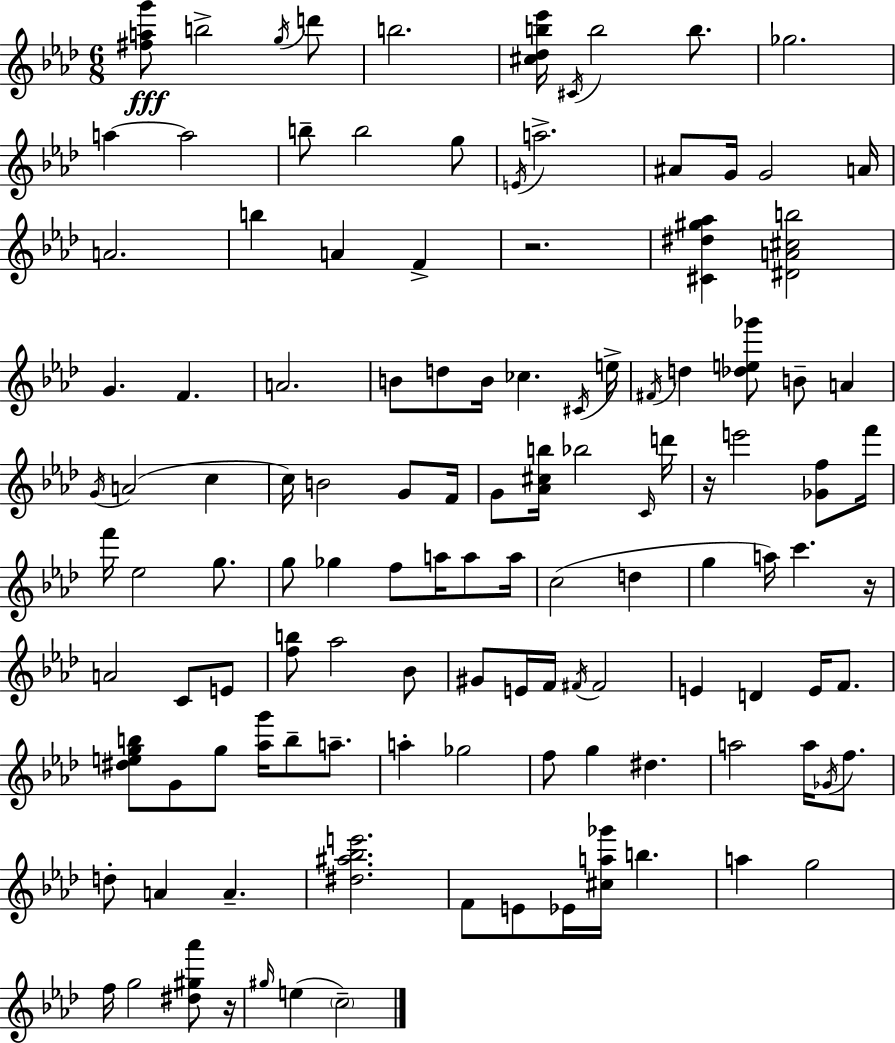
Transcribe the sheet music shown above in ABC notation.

X:1
T:
M:6/8
L:1/8
K:Fm
!fff![^f=ag'] !accent!=b4 {/g/2} =d' | =b6 | [^cd=be']/2 {/^C/2} =b4 =b3/2 | _g6 |
=a2- =a4 | !tenuto!=b =b4 g | {/=E/2} !accent!=a6 | ^A G/2 G4 =A/2 |
=A6 | =b2 =A2 !accent!F2 | z6 | [^C^d^ga]2 [^D=A^c=b]4 |
G3 F3 | =A6 | =B =d =B/2 _c3 {/^C/2} !accent!=e/2 | {/^F/2} =d2 [_d=e_g'] !tenuto!=B =A2 |
{/G/2} (=A4 c2 | c/2) =B4 G F/2 | G [A^c=b]/2 _b4 {=C/2} =d'/2 | z/2 =e'4 [_Gf] f'/2 |
f'/2 e4 g3/2 | g _g2 f =a/2 =a =a/2 | (c4 =d2 | g2 =a/2) c'3 z/2 |
=A4 C =E | [f=b] a4 _B | ^G =E/2 F/2 {/^F/2} ^F4 | =E2 =D2 =E/2 F3/2 |
[^d=eg=b] G g [ag']/2 !tenuto!=b !tenuto!=a3/2 | .=a2 _g4 | f g2 ^d3 | =a4 =a/2 {/_G/2} f3/2 |
.=d =A2 !tenuto!=A3 | [^d^ab=e']6 | F =E _E/2 [^c=a_g']/2 =b3 | =a2 g4 |
f/2 g4 [^d^ga'] z/2 | {^g/2} (=e2 !tenuto!c4) |]